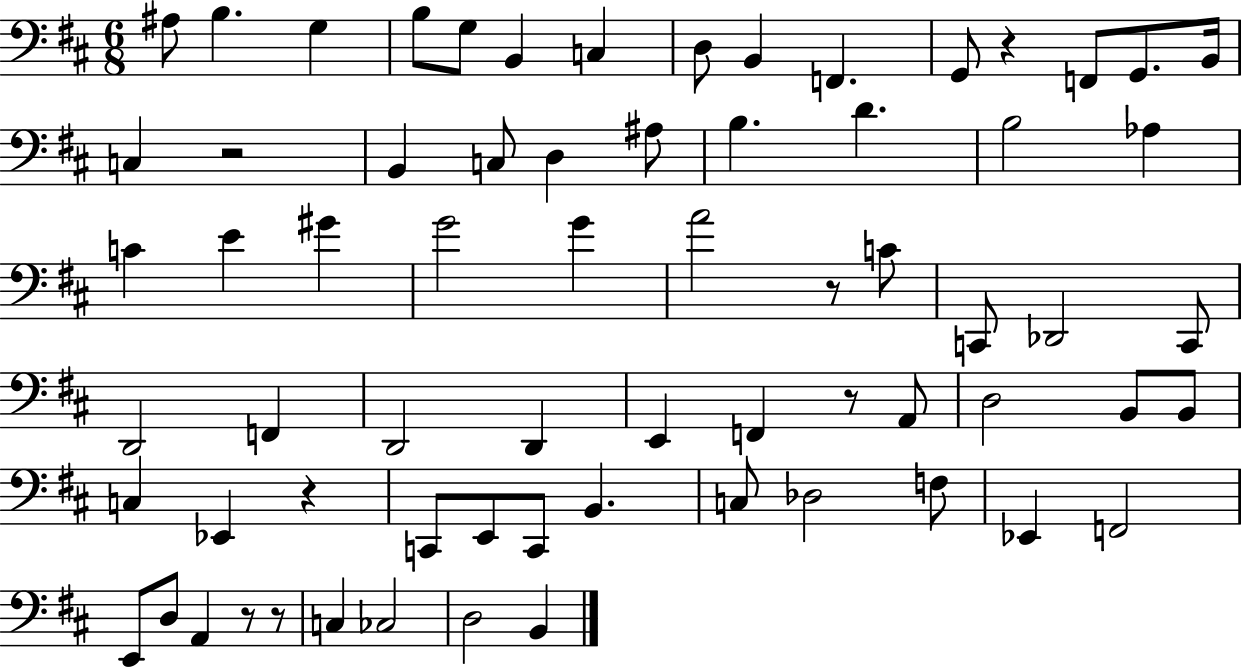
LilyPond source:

{
  \clef bass
  \numericTimeSignature
  \time 6/8
  \key d \major
  ais8 b4. g4 | b8 g8 b,4 c4 | d8 b,4 f,4. | g,8 r4 f,8 g,8. b,16 | \break c4 r2 | b,4 c8 d4 ais8 | b4. d'4. | b2 aes4 | \break c'4 e'4 gis'4 | g'2 g'4 | a'2 r8 c'8 | c,8 des,2 c,8 | \break d,2 f,4 | d,2 d,4 | e,4 f,4 r8 a,8 | d2 b,8 b,8 | \break c4 ees,4 r4 | c,8 e,8 c,8 b,4. | c8 des2 f8 | ees,4 f,2 | \break e,8 d8 a,4 r8 r8 | c4 ces2 | d2 b,4 | \bar "|."
}